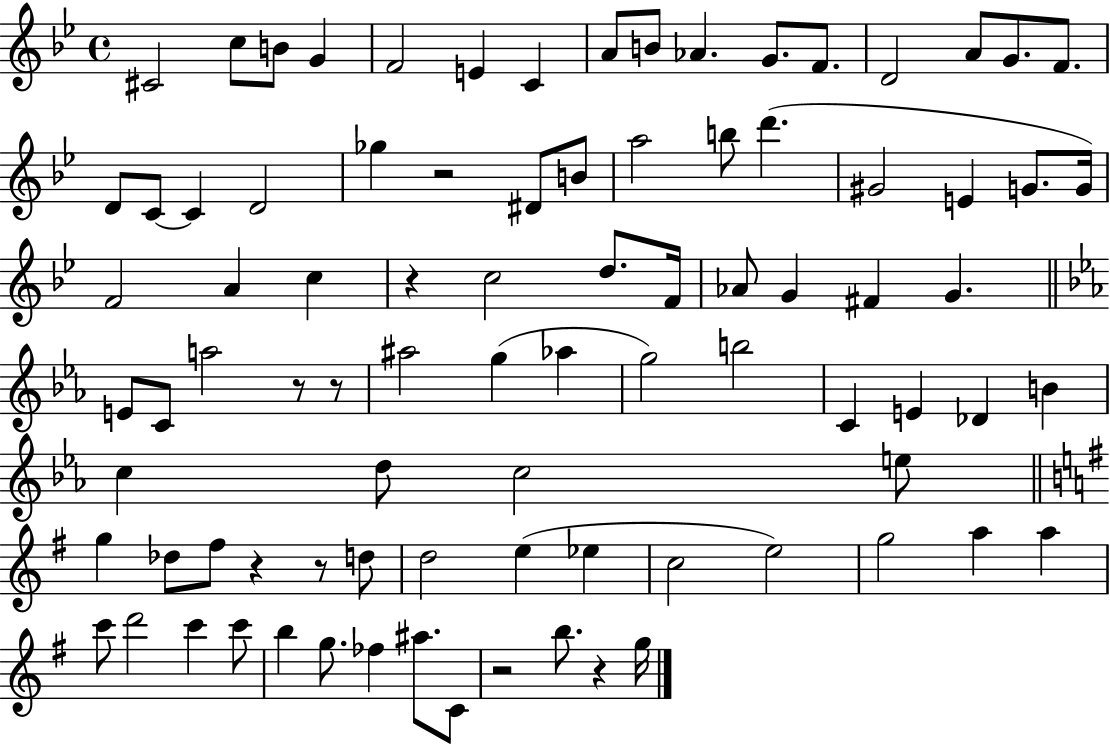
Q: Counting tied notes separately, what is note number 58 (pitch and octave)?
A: Db5